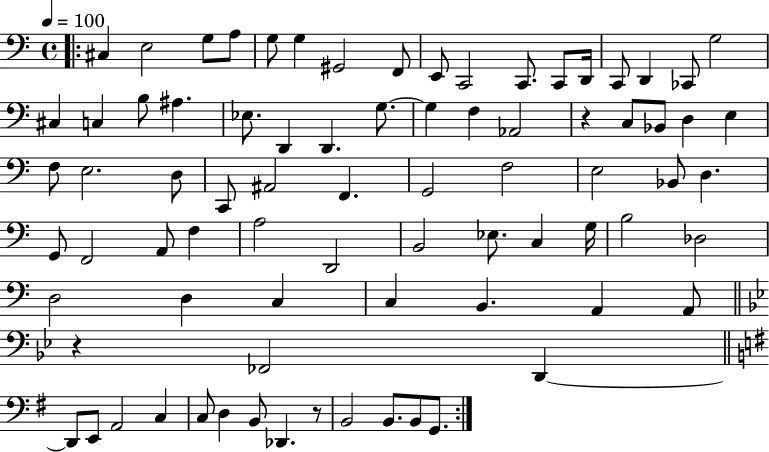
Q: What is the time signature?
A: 4/4